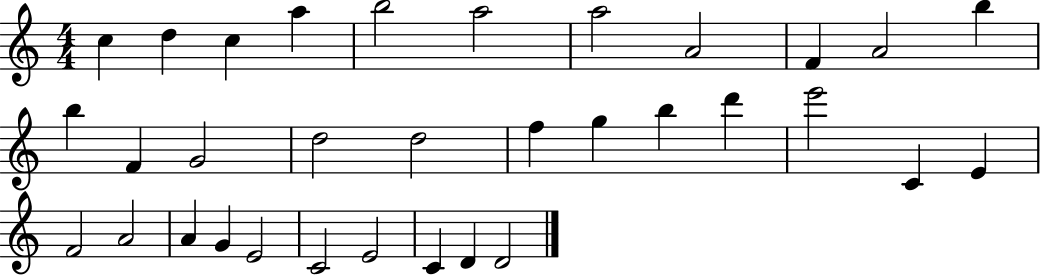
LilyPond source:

{
  \clef treble
  \numericTimeSignature
  \time 4/4
  \key c \major
  c''4 d''4 c''4 a''4 | b''2 a''2 | a''2 a'2 | f'4 a'2 b''4 | \break b''4 f'4 g'2 | d''2 d''2 | f''4 g''4 b''4 d'''4 | e'''2 c'4 e'4 | \break f'2 a'2 | a'4 g'4 e'2 | c'2 e'2 | c'4 d'4 d'2 | \break \bar "|."
}